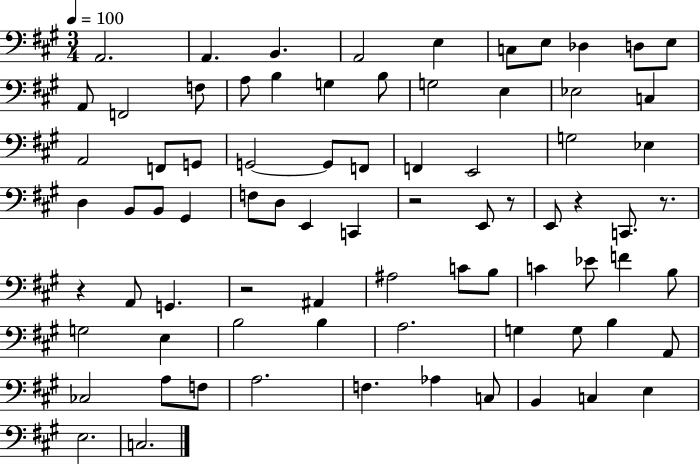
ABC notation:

X:1
T:
M:3/4
L:1/8
Q:1/4=100
K:A clef=bass
A,,6 | A,,3 B,,3 | A,,4 E,2 | =C, E, _D,2 =D, E, |
A,, =F,,4 =F, | A, B,2 =G,2 B, | =G,4 E,2 | _E,4 =C,2 |
A,,4 =F,, =G,, | =G,,4- =G,, =F,, | =F,,2 E,,4 | =G,4 _E,2 |
D,2 B,, B,, G,,2 | =F, D, E,,2 =C,,2 | z4 E,, z | E,, z2 =C,,3/2 z3/2 |
z2 A,, =G,,3 | z4 ^A,,2 | ^A,4 =C B, | =C2 _E =F2 B, |
=G,4 E,2 | B,4 B,2 | A,6 | =G,2 =G, B,2 A,, |
_C,4 A, =F, | A,6 | =F,3 _A,2 =C, | B,,2 =C,2 E,2 |
E,6 | =C,6 |]